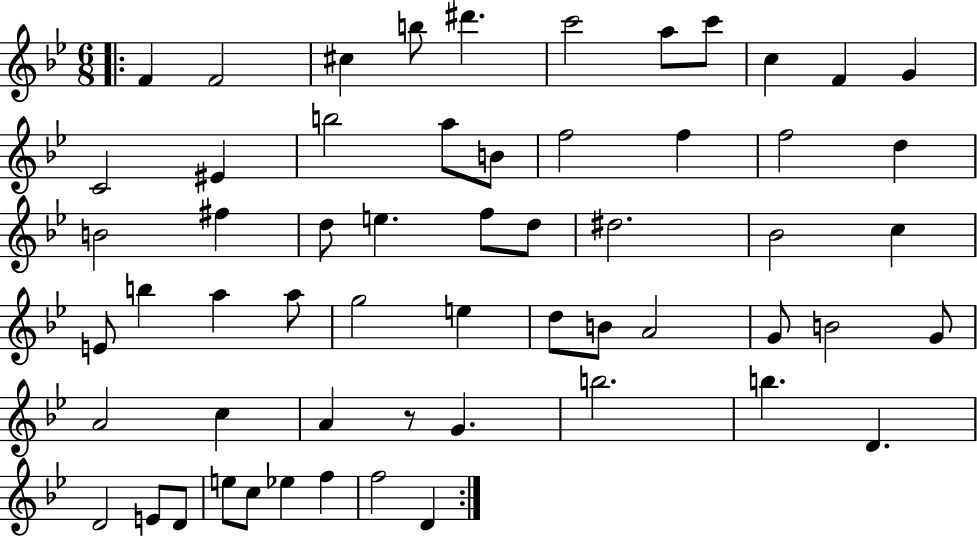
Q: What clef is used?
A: treble